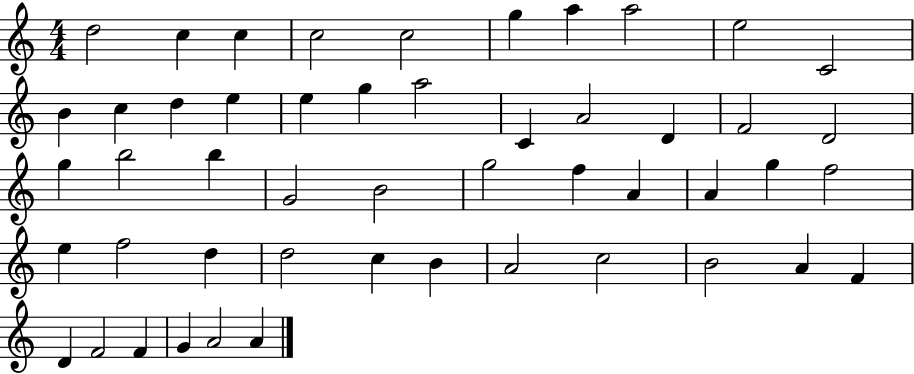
{
  \clef treble
  \numericTimeSignature
  \time 4/4
  \key c \major
  d''2 c''4 c''4 | c''2 c''2 | g''4 a''4 a''2 | e''2 c'2 | \break b'4 c''4 d''4 e''4 | e''4 g''4 a''2 | c'4 a'2 d'4 | f'2 d'2 | \break g''4 b''2 b''4 | g'2 b'2 | g''2 f''4 a'4 | a'4 g''4 f''2 | \break e''4 f''2 d''4 | d''2 c''4 b'4 | a'2 c''2 | b'2 a'4 f'4 | \break d'4 f'2 f'4 | g'4 a'2 a'4 | \bar "|."
}